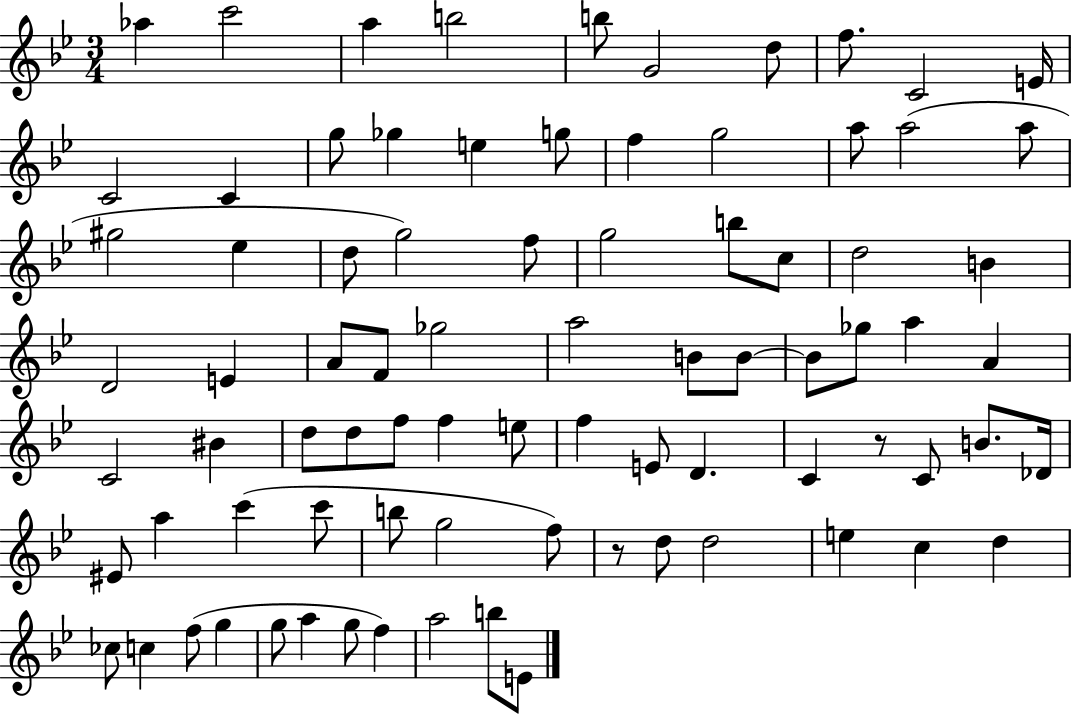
{
  \clef treble
  \numericTimeSignature
  \time 3/4
  \key bes \major
  aes''4 c'''2 | a''4 b''2 | b''8 g'2 d''8 | f''8. c'2 e'16 | \break c'2 c'4 | g''8 ges''4 e''4 g''8 | f''4 g''2 | a''8 a''2( a''8 | \break gis''2 ees''4 | d''8 g''2) f''8 | g''2 b''8 c''8 | d''2 b'4 | \break d'2 e'4 | a'8 f'8 ges''2 | a''2 b'8 b'8~ | b'8 ges''8 a''4 a'4 | \break c'2 bis'4 | d''8 d''8 f''8 f''4 e''8 | f''4 e'8 d'4. | c'4 r8 c'8 b'8. des'16 | \break eis'8 a''4 c'''4( c'''8 | b''8 g''2 f''8) | r8 d''8 d''2 | e''4 c''4 d''4 | \break ces''8 c''4 f''8( g''4 | g''8 a''4 g''8 f''4) | a''2 b''8 e'8 | \bar "|."
}